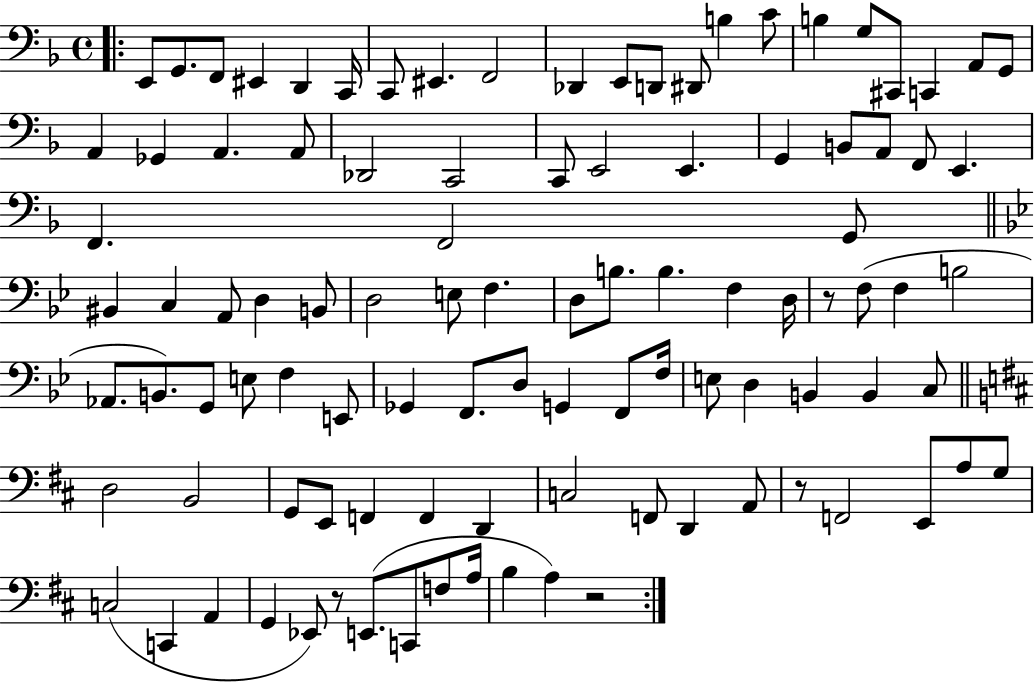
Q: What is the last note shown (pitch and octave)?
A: A3